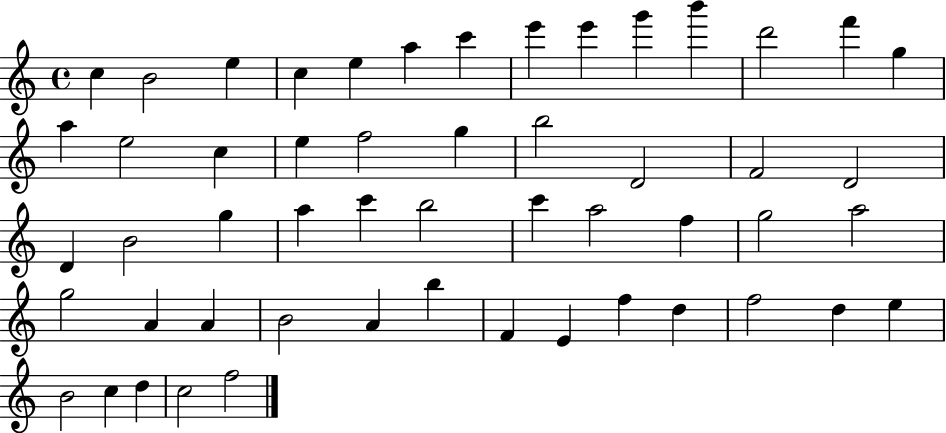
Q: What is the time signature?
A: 4/4